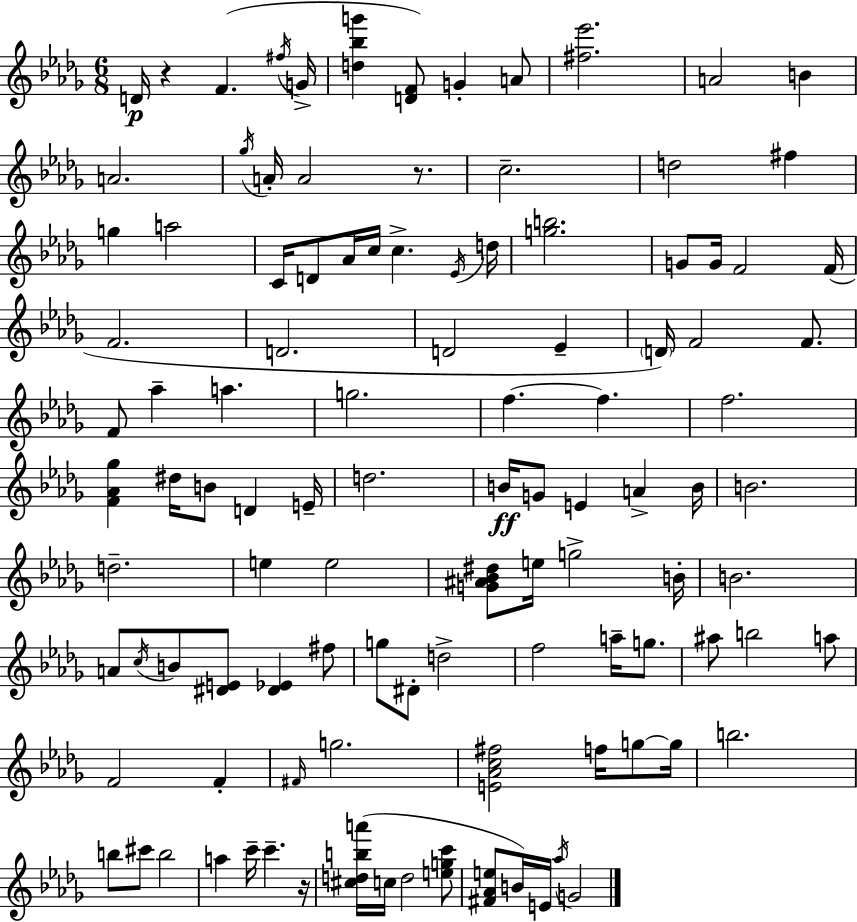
X:1
T:
M:6/8
L:1/8
K:Bbm
!p!=D/2 z2 (F3 {/^f/2} !accent!=G/2 | [=db=g']2 [=DF]) .=G2 =A | [^fe']6 | =A4 =B2 |
=A6 | {/g/2} .=A/2 =A4 z3/2 | !tenuto!c6 | =d4 ^f2 |
=g2 =a4 | C/2 =D A/2 c/2 !accent!c3 {/E/2} =d/2 | [=g=b]6 | =G =G/2 F4 (F/2 |
F6 | =D6 | =D4 !tenuto!E2 | =D/2) F4 F3/2 |
F !tenuto!a2 =a3 | =g6 | f3- f3 | f6 |
[FAg]2 ^d/2 =B =D2 !tenuto!=E/2 | =d6 | !ff!=B/2 =G =E2 !accent!=A2 =B/2 | =B6 |
!tenuto!=d6 | =e2 =e4 | [=G^AB^d] =e/2 !accent!=g4 .=B/2 | =B6 |
=A {/c/2} =B [^D=E] [^D_E]2 ^f | =g .^D !accent!=d4 | f4 !tenuto!=a/2 =g3/2 | ^a =b4 =a |
F4 .F2 | {^F/2} =g6 | [=EAc^f]4 =f/2 =g- =g/2 | =b6 |
=b ^c' =b4 | =a2 !tenuto!c'/2 !tenuto!c'3 z/2 | ([^c=d=b=a']/2 =c/2 =d4 [=e=g=c'] | [^FA=e] =B/2) =E/2 {/a/2} =G4 |]